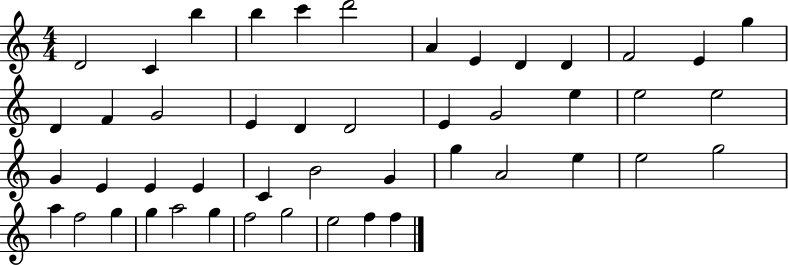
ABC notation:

X:1
T:
M:4/4
L:1/8
K:C
D4 C2 b2 | b2 c'2 d'4 | A2 E2 D2 D2 | F4 E2 g2 |
D2 F2 G4 | E2 D2 D4 | E2 G4 e2 | e4 e4 |
G2 E2 E2 E2 | C2 B4 G2 | g2 A4 e2 | e4 g4 |
a2 f4 g2 | g2 a4 g2 | f4 g4 | e4 f2 f2 |]